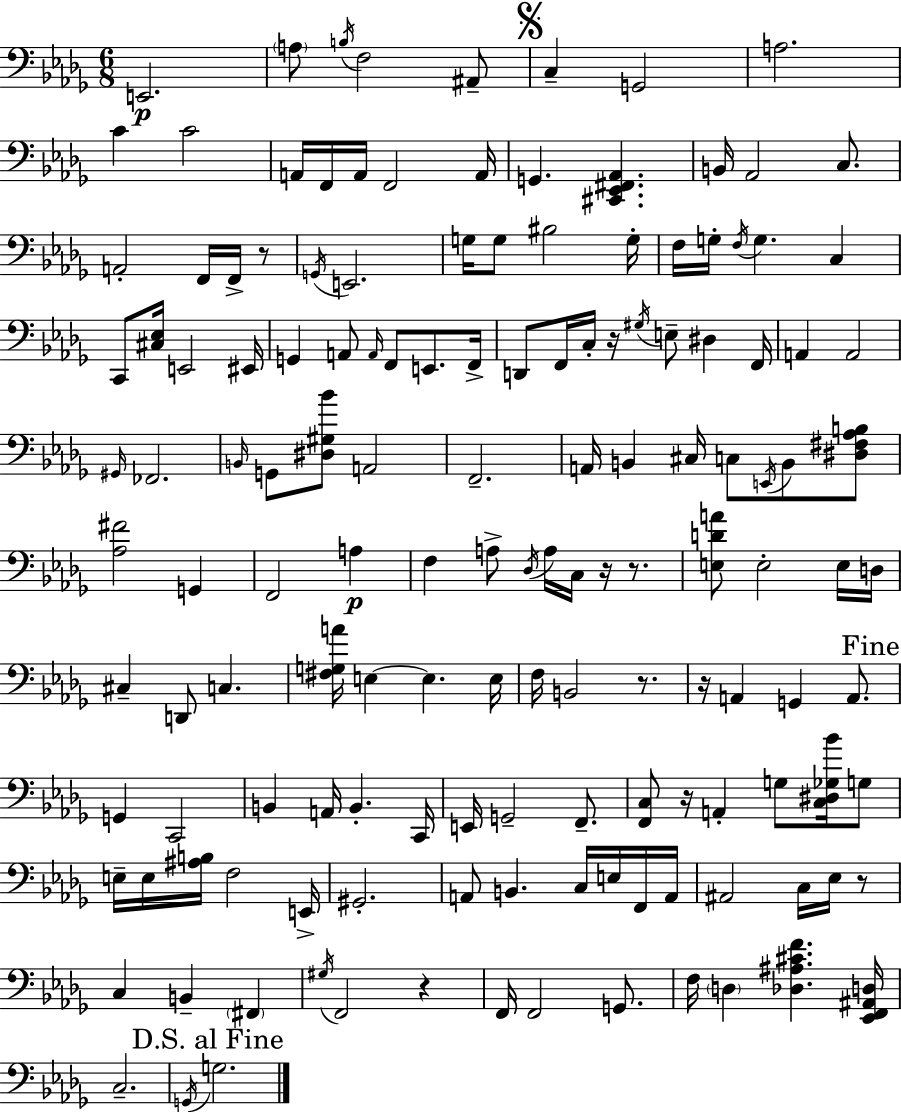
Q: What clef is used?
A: bass